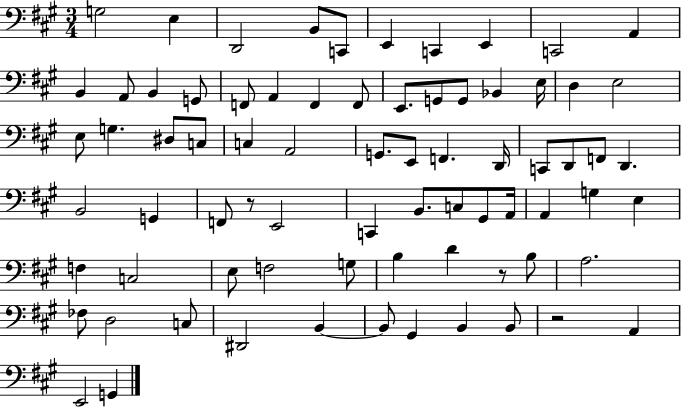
{
  \clef bass
  \numericTimeSignature
  \time 3/4
  \key a \major
  g2 e4 | d,2 b,8 c,8 | e,4 c,4 e,4 | c,2 a,4 | \break b,4 a,8 b,4 g,8 | f,8 a,4 f,4 f,8 | e,8. g,8 g,8 bes,4 e16 | d4 e2 | \break e8 g4. dis8 c8 | c4 a,2 | g,8. e,8 f,4. d,16 | c,8 d,8 f,8 d,4. | \break b,2 g,4 | f,8 r8 e,2 | c,4 b,8. c8 gis,8 a,16 | a,4 g4 e4 | \break f4 c2 | e8 f2 g8 | b4 d'4 r8 b8 | a2. | \break fes8 d2 c8 | dis,2 b,4~ | b,8 gis,4 b,4 b,8 | r2 a,4 | \break e,2 g,4 | \bar "|."
}